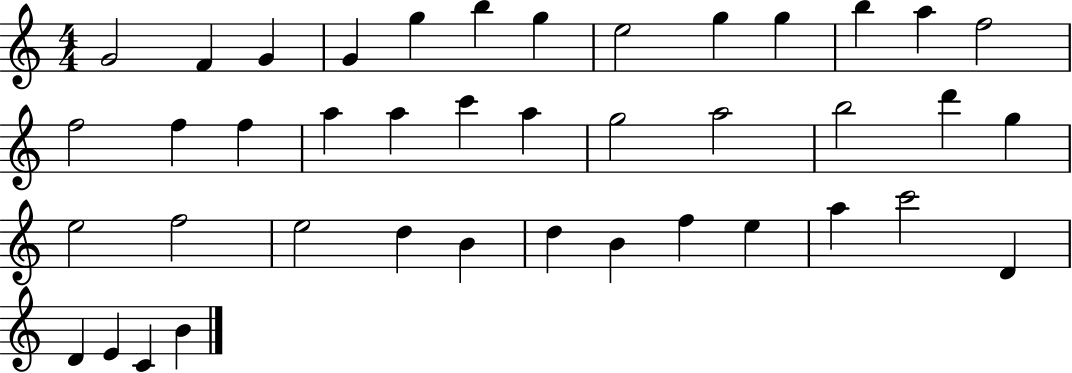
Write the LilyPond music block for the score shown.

{
  \clef treble
  \numericTimeSignature
  \time 4/4
  \key c \major
  g'2 f'4 g'4 | g'4 g''4 b''4 g''4 | e''2 g''4 g''4 | b''4 a''4 f''2 | \break f''2 f''4 f''4 | a''4 a''4 c'''4 a''4 | g''2 a''2 | b''2 d'''4 g''4 | \break e''2 f''2 | e''2 d''4 b'4 | d''4 b'4 f''4 e''4 | a''4 c'''2 d'4 | \break d'4 e'4 c'4 b'4 | \bar "|."
}